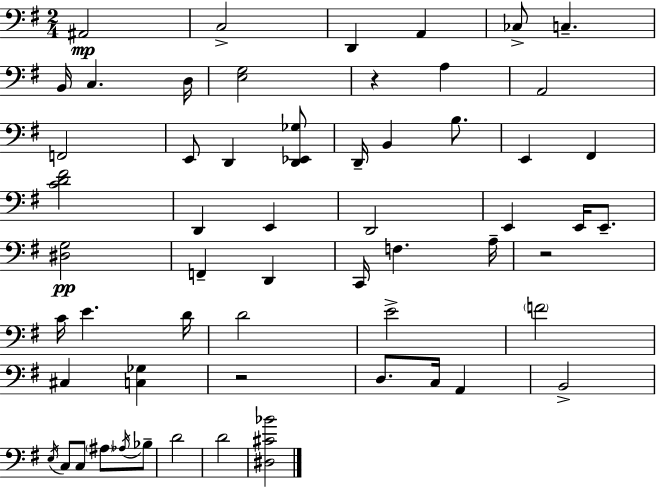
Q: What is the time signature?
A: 2/4